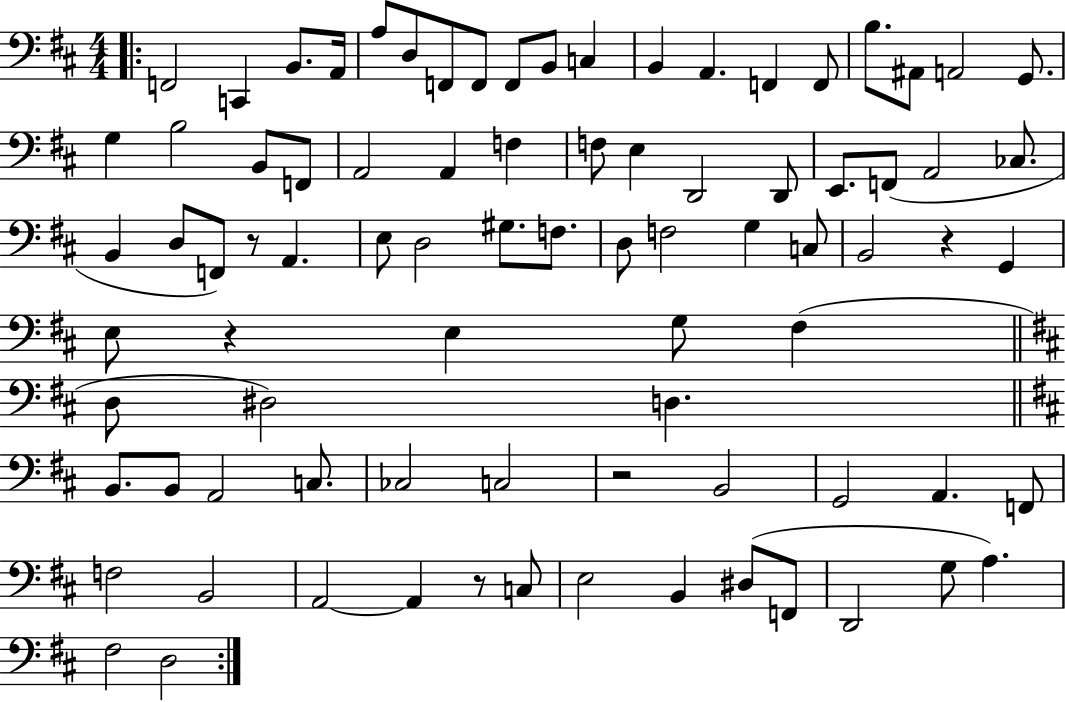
{
  \clef bass
  \numericTimeSignature
  \time 4/4
  \key d \major
  \repeat volta 2 { \bar ".|:" f,2 c,4 b,8. a,16 | a8 d8 f,8 f,8 f,8 b,8 c4 | b,4 a,4. f,4 f,8 | b8. ais,8 a,2 g,8. | \break g4 b2 b,8 f,8 | a,2 a,4 f4 | f8 e4 d,2 d,8 | e,8. f,8( a,2 ces8. | \break b,4 d8 f,8) r8 a,4. | e8 d2 gis8. f8. | d8 f2 g4 c8 | b,2 r4 g,4 | \break e8 r4 e4 g8 fis4( | \bar "||" \break \key d \major d8 dis2) d4. | \bar "||" \break \key b \minor b,8. b,8 a,2 c8. | ces2 c2 | r2 b,2 | g,2 a,4. f,8 | \break f2 b,2 | a,2~ a,4 r8 c8 | e2 b,4 dis8( f,8 | d,2 g8 a4.) | \break fis2 d2 | }
}